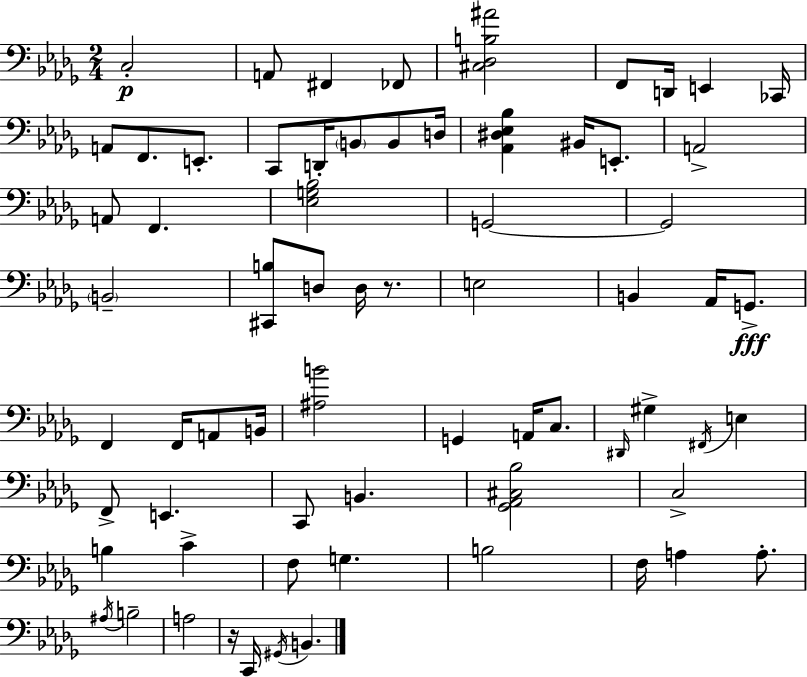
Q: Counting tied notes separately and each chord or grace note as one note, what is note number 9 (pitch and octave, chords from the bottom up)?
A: Cb2